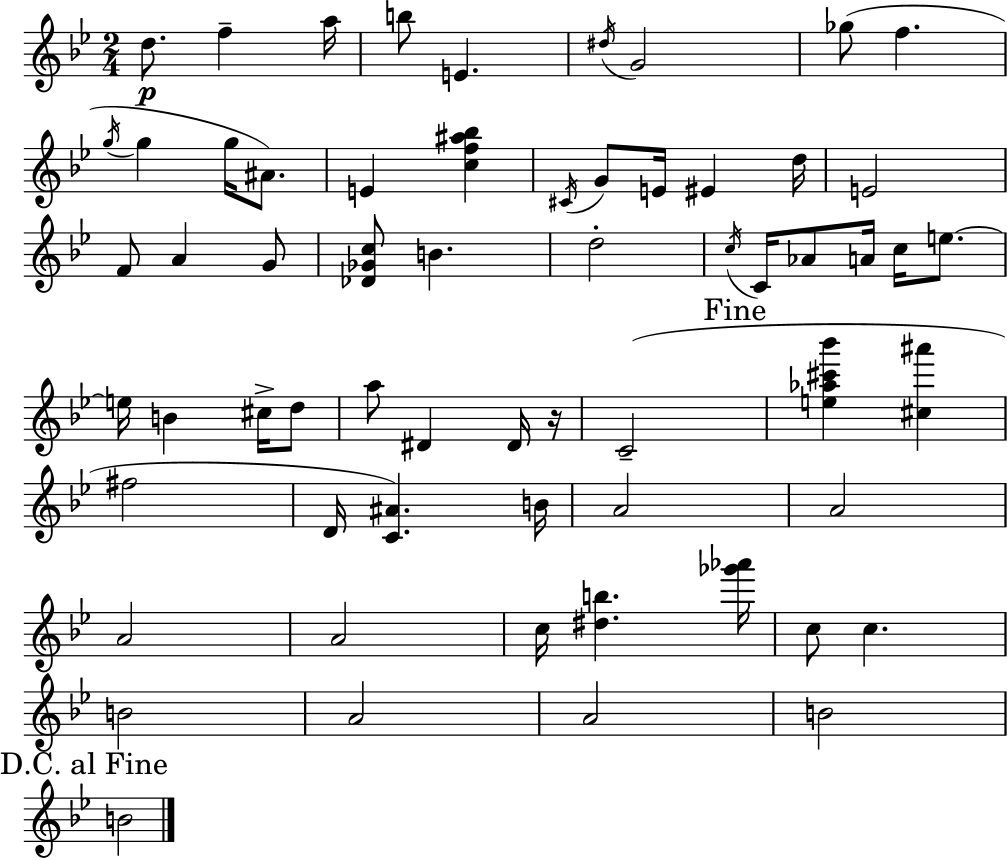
D5/e. F5/q A5/s B5/e E4/q. {D#5/s} G4/h Gb5/e F5/q. {G5/s} G5/q G5/s A#4/e. E4/q [C5,F5,A#5,Bb5]/q {C#4/s} G4/e E4/s E#4/q D5/s E4/h F4/e A4/q G4/e [Db4,Gb4,C5]/e B4/q. D5/h {C5/s} C4/s Ab4/e A4/s C5/s E5/e. E5/s B4/q C#5/s D5/e A5/e D#4/q D#4/s R/s C4/h [E5,Ab5,C#6,Bb6]/q [C#5,A#6]/q F#5/h D4/s [C4,A#4]/q. B4/s A4/h A4/h A4/h A4/h C5/s [D#5,B5]/q. [Gb6,Ab6]/s C5/e C5/q. B4/h A4/h A4/h B4/h B4/h